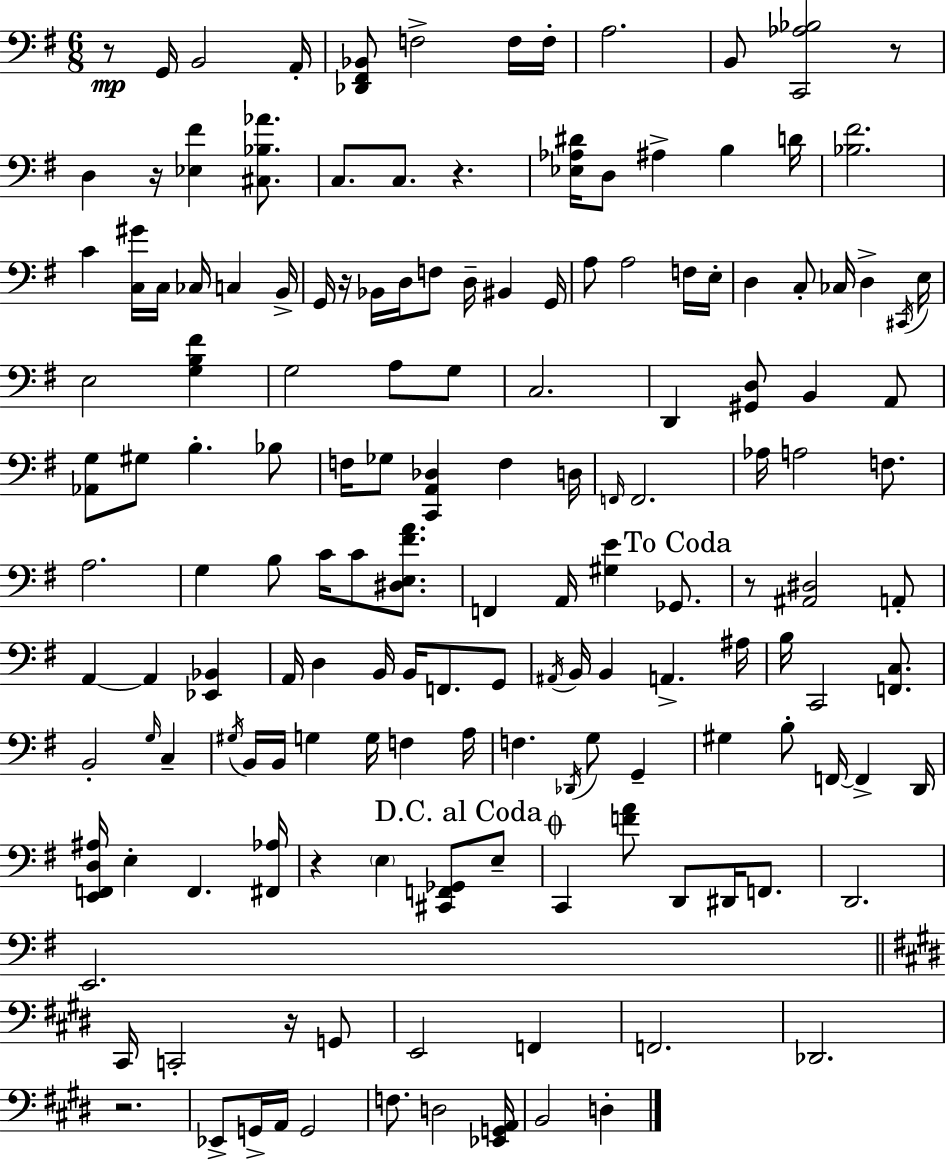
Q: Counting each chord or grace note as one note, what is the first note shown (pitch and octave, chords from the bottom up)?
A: G2